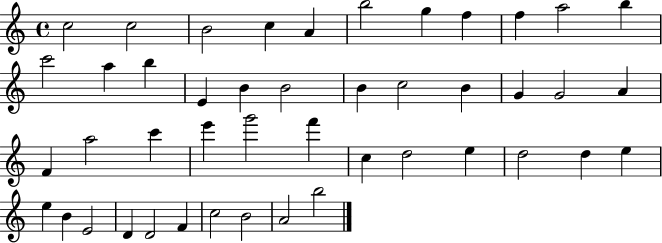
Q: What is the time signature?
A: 4/4